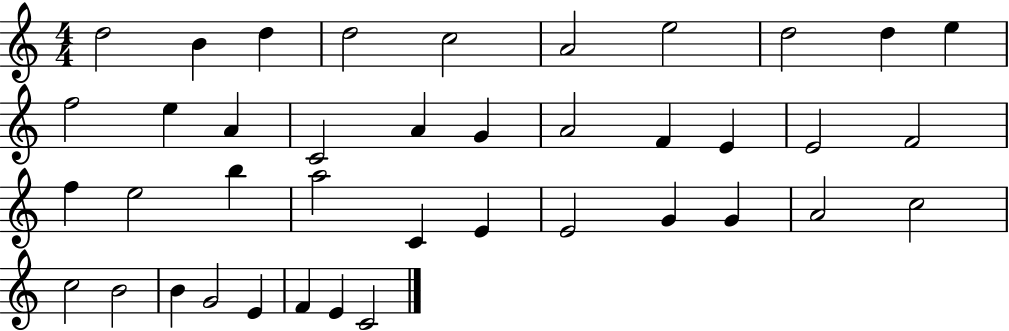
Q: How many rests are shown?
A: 0